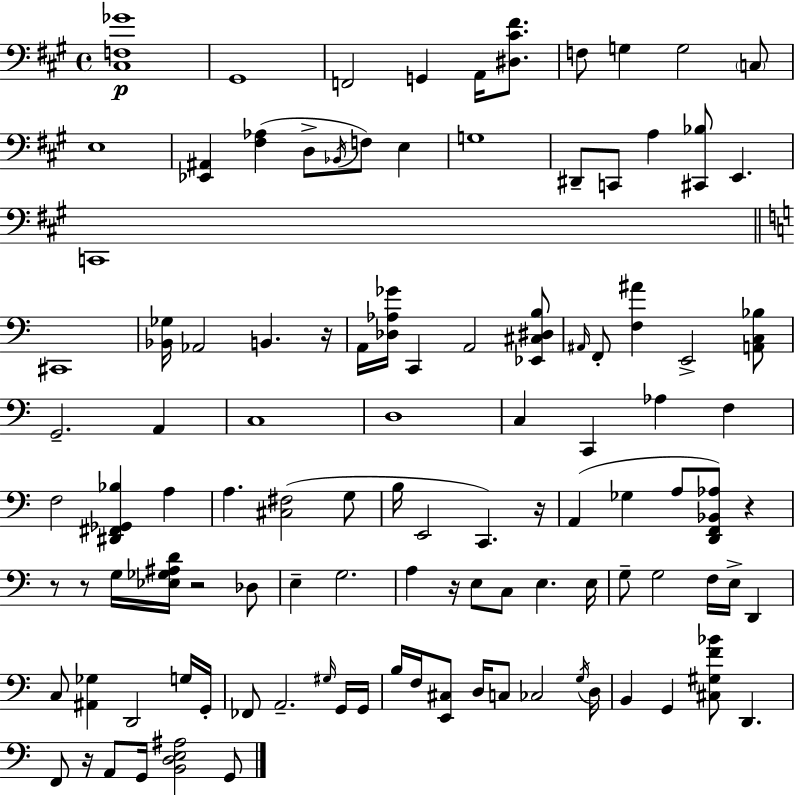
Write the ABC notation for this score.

X:1
T:
M:C
L:1/8
K:A clef=bass
!p![C,=F,_G]8 | G,,8 | =F,,4 =G,,2 A,,/2 [^D,C^F]3/2 | =F, =G,2 =G,4 =C, |
E,8 | [_E,,^A,,]2 ([F,_A,]2 !accent!D, {/_B,,/2} =F,) =E,2 | =G,8 | !tenuto!^D,, =C,, A,2 [^C,,_B,] E,,3 |
=C,,8 ||
K:C clef=bass
^C,,8 | [_B,,_G,]/2 _A,,4 =B,,3 z/2 | A,,/2 [_D,_A,_G]/2 C,,2 =A,,4 [_E,,^C,^D,B,] | {^A,,/2} .F,, [F,^A]2 !accent!E,,4 [=A,,C,_B,] |
!tenuto!G,,6 A,,2 | C,8 | D,8 | C,2 C,,2 _A,2 F,2 |
F,4 [^D,,^F,,_G,,_B,]2 A,2 | A,3 ([^C,^F,]4 G, | B,/2 E,,4 C,,3) z/2 | (A,,2 _G,2 A, [D,,F,,_B,,_A,]) z2 |
z z G,/2 [_E,_G,^A,D]/2 z4 _D, | !tenuto!E,2 G,6 | A,2 z/2 E, C, E,3 E,/2 | !tenuto!G, G,4 F,/2 !accent!E,/2 D,,2 |
C, [^A,,_G,]2 D,,4 =G,/2 .=G,,/2 | _F,, !tenuto!A,,6 {^G,/2} =G,,/2 =G,,/2 | B,/2 F,/2 [E,,^C,] D,/2 =C, _C,4 {/G,/2} D,/2 | B,,2 G,,2 [^C,^G,F_B] D,,3 |
F,, z/2 A,, G,,/2 [B,,D,E,^A,]4 G,, |]